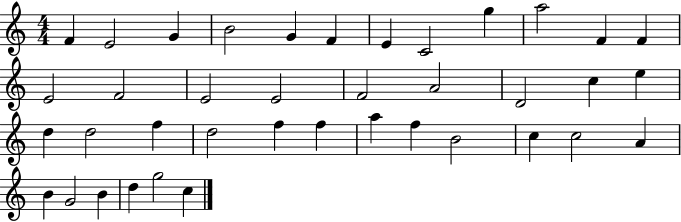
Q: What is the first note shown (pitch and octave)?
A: F4